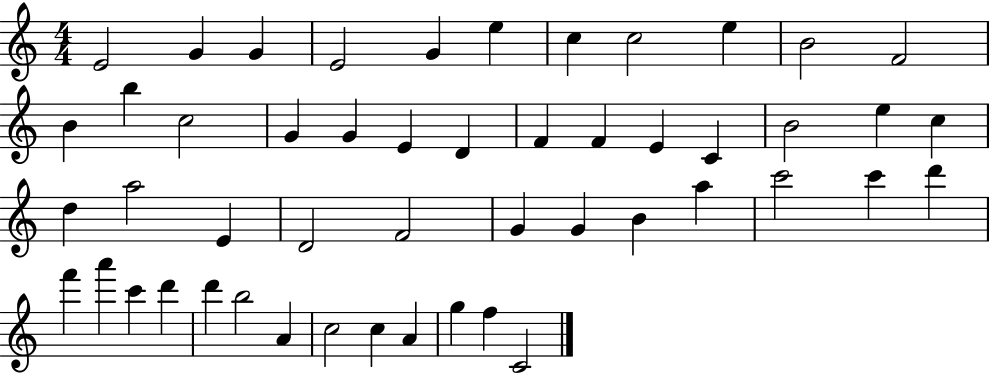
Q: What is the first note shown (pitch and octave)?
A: E4